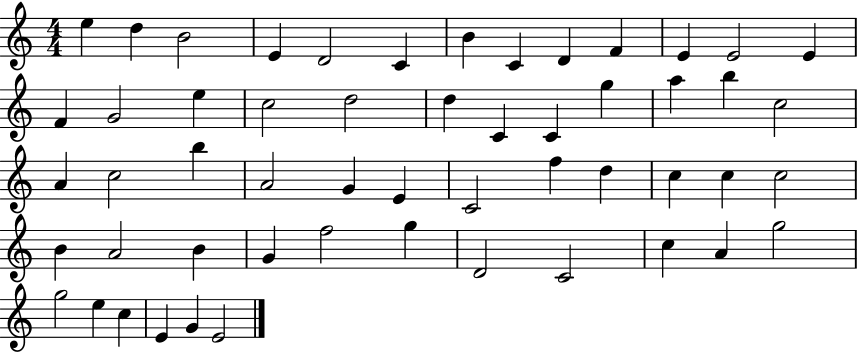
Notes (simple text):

E5/q D5/q B4/h E4/q D4/h C4/q B4/q C4/q D4/q F4/q E4/q E4/h E4/q F4/q G4/h E5/q C5/h D5/h D5/q C4/q C4/q G5/q A5/q B5/q C5/h A4/q C5/h B5/q A4/h G4/q E4/q C4/h F5/q D5/q C5/q C5/q C5/h B4/q A4/h B4/q G4/q F5/h G5/q D4/h C4/h C5/q A4/q G5/h G5/h E5/q C5/q E4/q G4/q E4/h